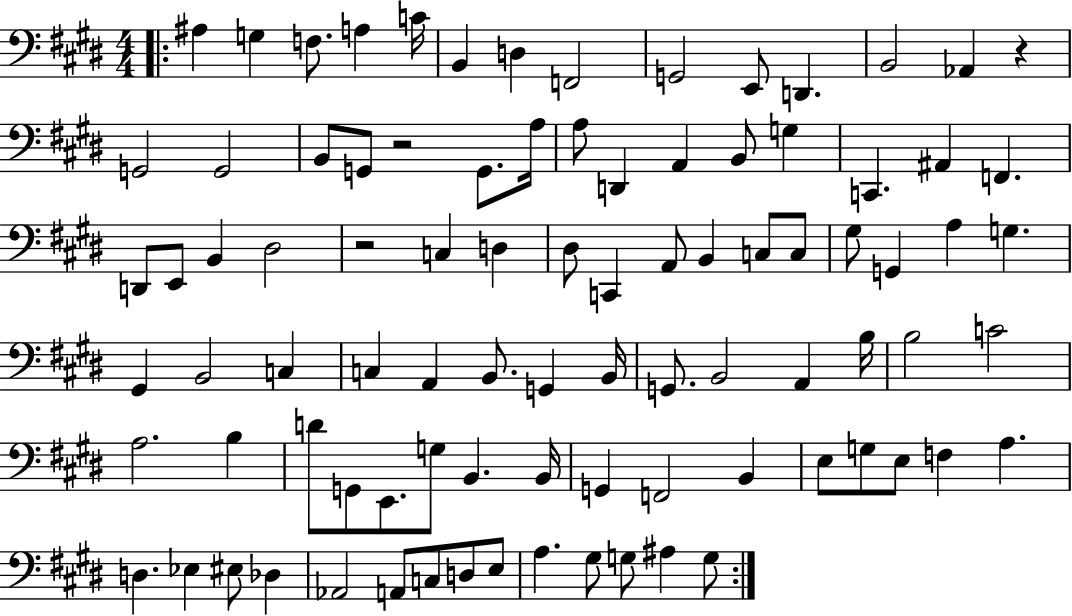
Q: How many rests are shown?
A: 3